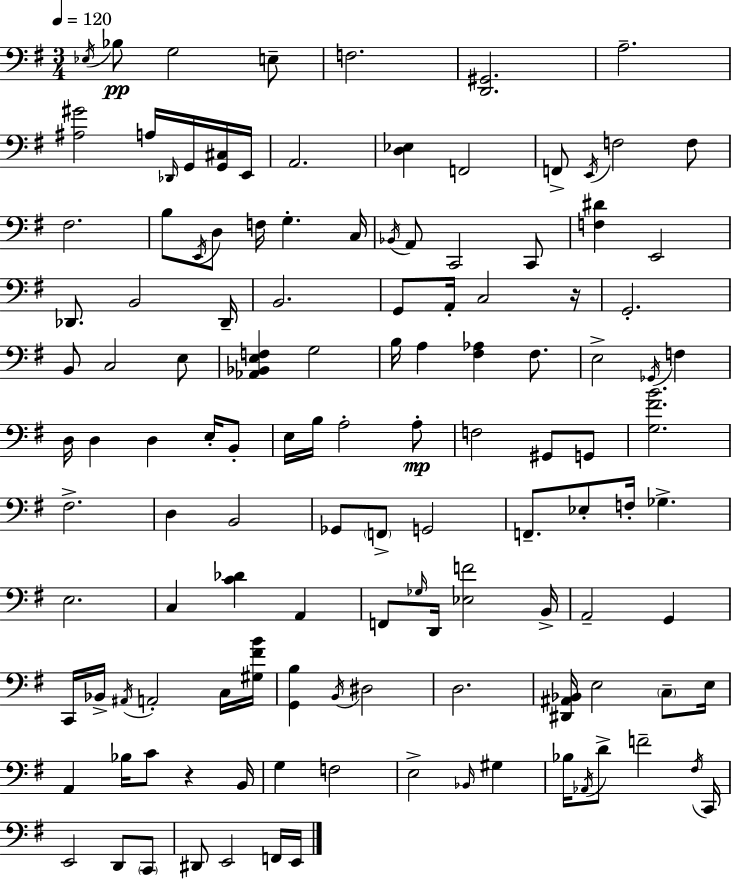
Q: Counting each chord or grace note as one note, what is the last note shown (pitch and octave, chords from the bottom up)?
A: E2